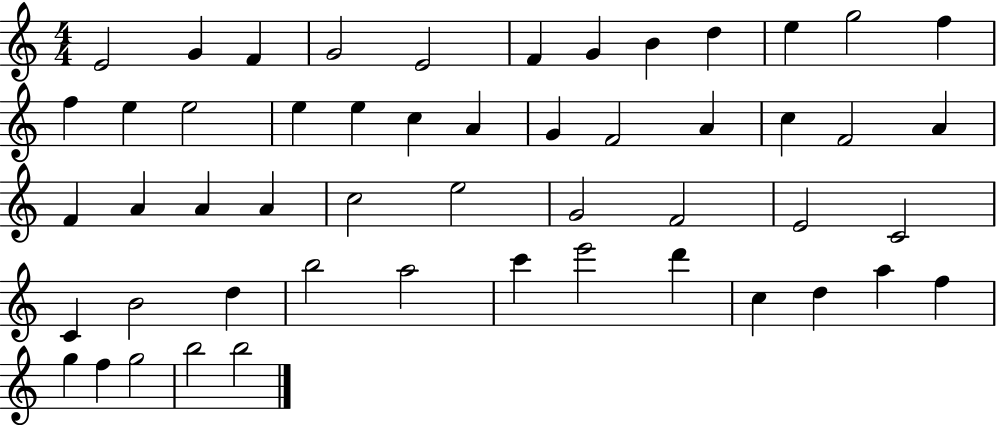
E4/h G4/q F4/q G4/h E4/h F4/q G4/q B4/q D5/q E5/q G5/h F5/q F5/q E5/q E5/h E5/q E5/q C5/q A4/q G4/q F4/h A4/q C5/q F4/h A4/q F4/q A4/q A4/q A4/q C5/h E5/h G4/h F4/h E4/h C4/h C4/q B4/h D5/q B5/h A5/h C6/q E6/h D6/q C5/q D5/q A5/q F5/q G5/q F5/q G5/h B5/h B5/h